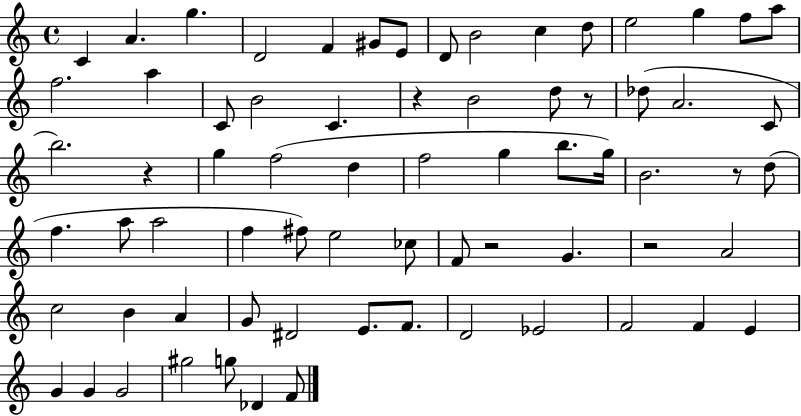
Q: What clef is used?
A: treble